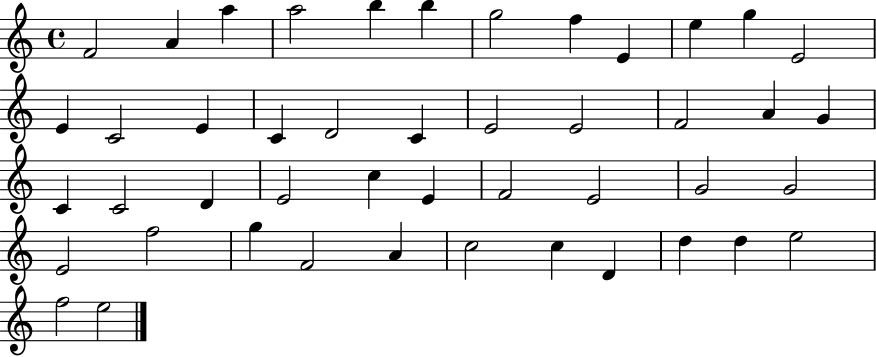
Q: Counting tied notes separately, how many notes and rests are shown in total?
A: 46